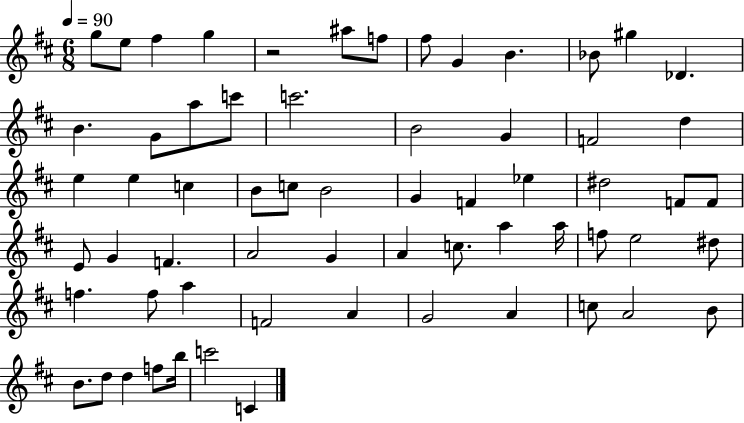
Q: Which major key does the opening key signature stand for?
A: D major